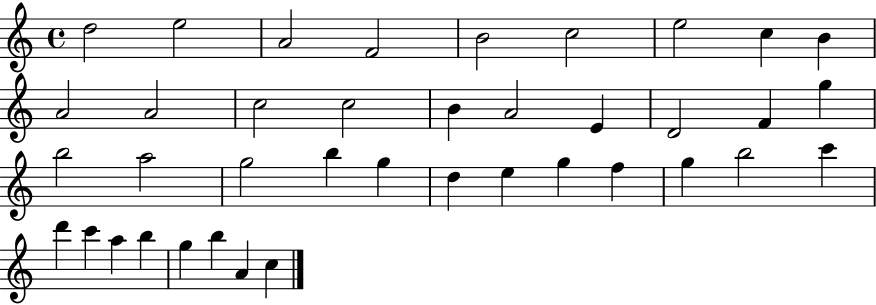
{
  \clef treble
  \time 4/4
  \defaultTimeSignature
  \key c \major
  d''2 e''2 | a'2 f'2 | b'2 c''2 | e''2 c''4 b'4 | \break a'2 a'2 | c''2 c''2 | b'4 a'2 e'4 | d'2 f'4 g''4 | \break b''2 a''2 | g''2 b''4 g''4 | d''4 e''4 g''4 f''4 | g''4 b''2 c'''4 | \break d'''4 c'''4 a''4 b''4 | g''4 b''4 a'4 c''4 | \bar "|."
}